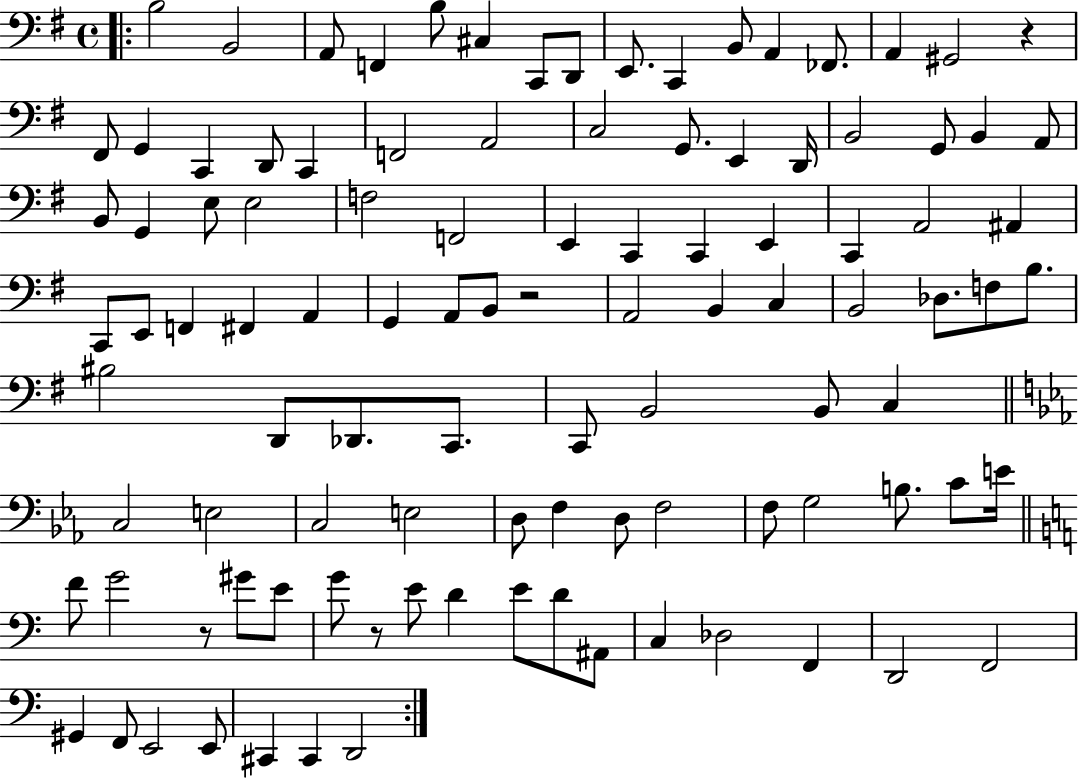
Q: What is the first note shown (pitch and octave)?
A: B3